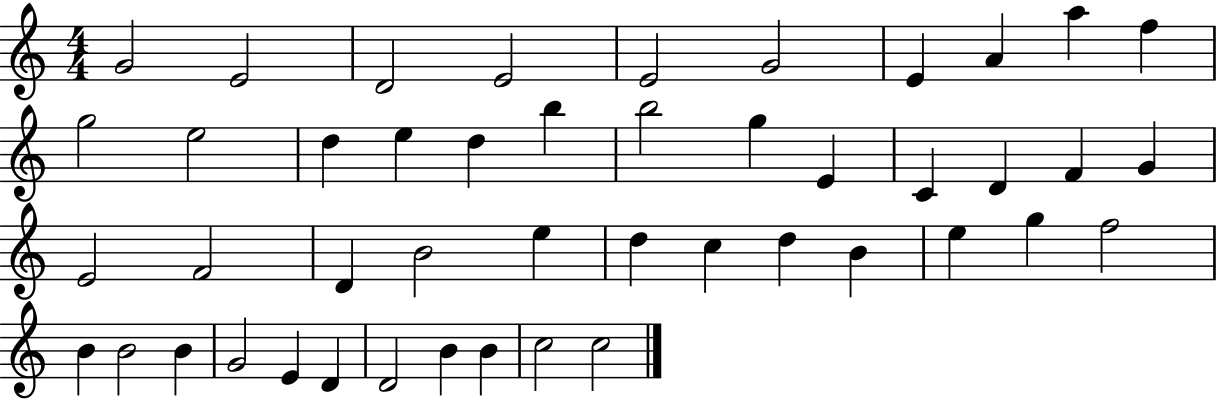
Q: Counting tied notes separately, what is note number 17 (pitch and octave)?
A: B5